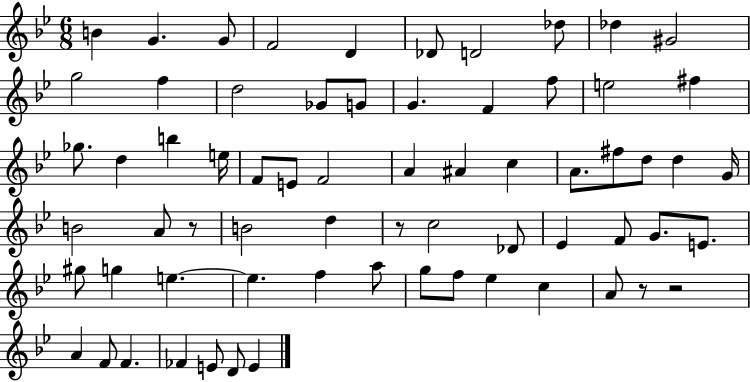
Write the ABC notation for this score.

X:1
T:
M:6/8
L:1/8
K:Bb
=B2 G3 G | F4 D2 | _D =D4 _d | _d2 ^G4 |
g4 f2 | d4 _G =G | G3 F2 f | =e4 ^f2 |
_g3/2 d2 =b2 =e/2 | F =E F4 | A2 ^A2 c2 | A3/2 ^f d d2 G/2 |
=B4 A z | =B4 d2 | z c4 _D | E2 F G3/2 =E3/2 |
^g =g2 =e3- | =e3 f2 a | g f e2 c2 | A z z4 |
A2 F F3 | _F2 =E D =E2 |]